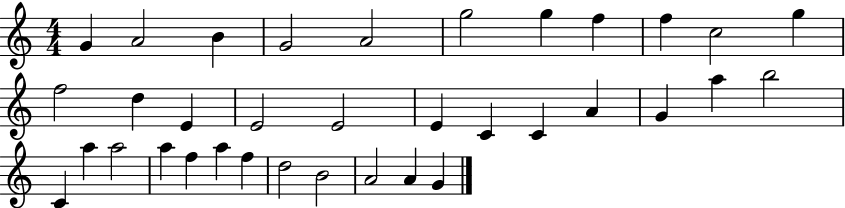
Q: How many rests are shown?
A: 0